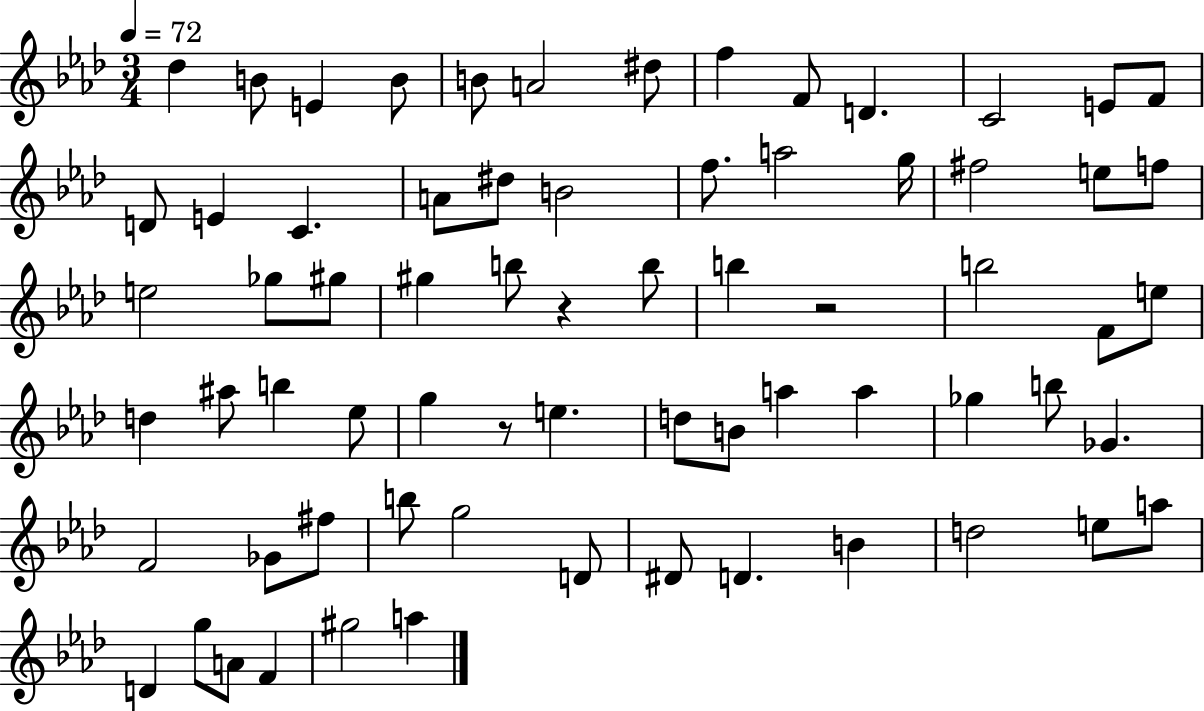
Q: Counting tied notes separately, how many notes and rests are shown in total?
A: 69